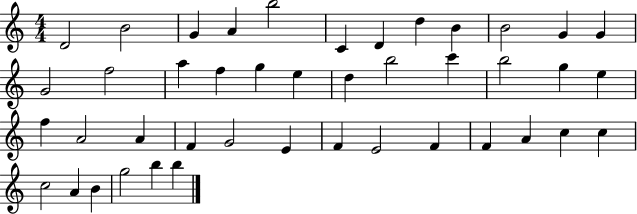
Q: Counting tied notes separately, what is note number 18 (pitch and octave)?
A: E5